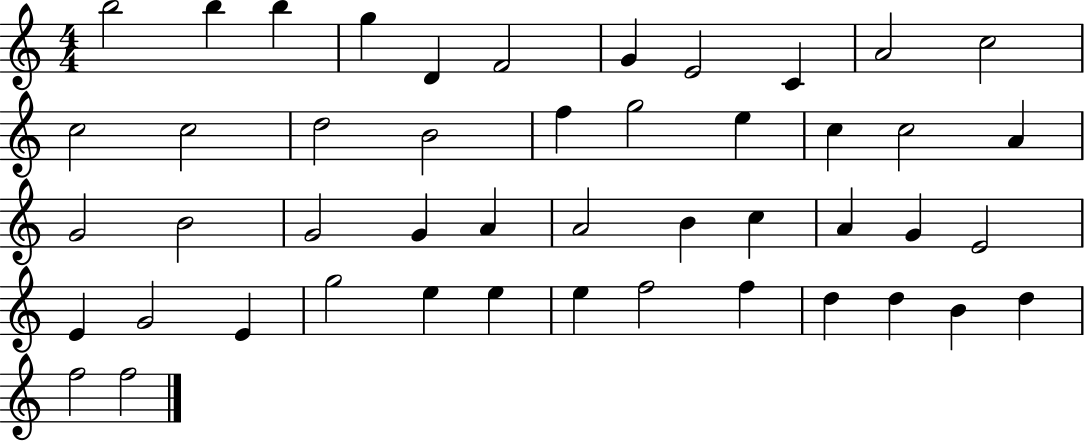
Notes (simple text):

B5/h B5/q B5/q G5/q D4/q F4/h G4/q E4/h C4/q A4/h C5/h C5/h C5/h D5/h B4/h F5/q G5/h E5/q C5/q C5/h A4/q G4/h B4/h G4/h G4/q A4/q A4/h B4/q C5/q A4/q G4/q E4/h E4/q G4/h E4/q G5/h E5/q E5/q E5/q F5/h F5/q D5/q D5/q B4/q D5/q F5/h F5/h